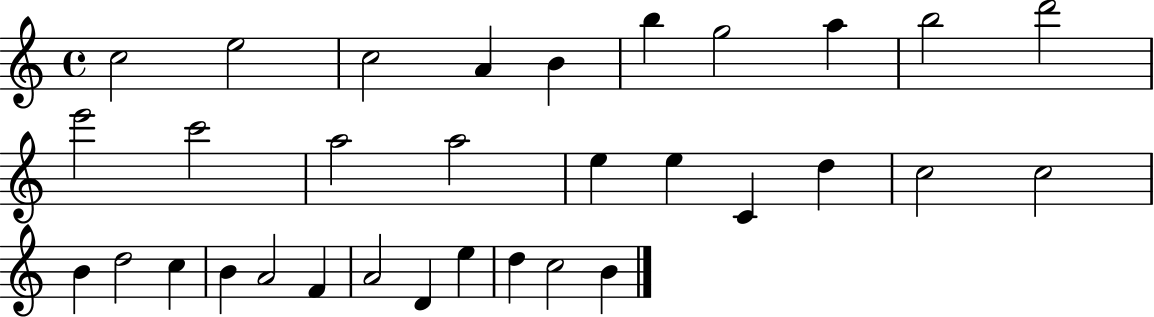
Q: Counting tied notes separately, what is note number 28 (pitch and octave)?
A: D4